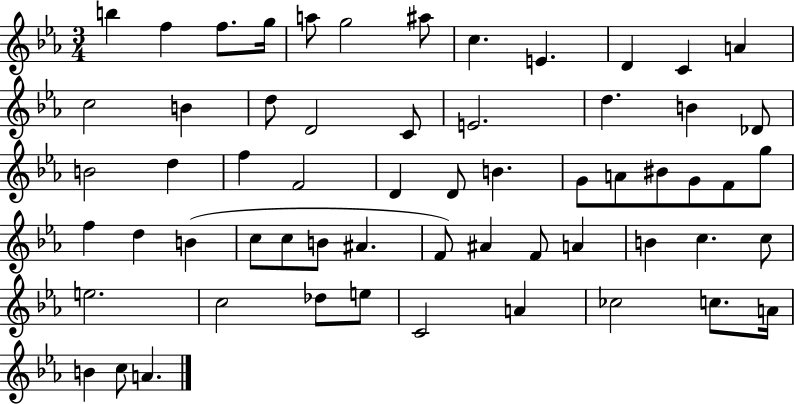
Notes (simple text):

B5/q F5/q F5/e. G5/s A5/e G5/h A#5/e C5/q. E4/q. D4/q C4/q A4/q C5/h B4/q D5/e D4/h C4/e E4/h. D5/q. B4/q Db4/e B4/h D5/q F5/q F4/h D4/q D4/e B4/q. G4/e A4/e B#4/e G4/e F4/e G5/e F5/q D5/q B4/q C5/e C5/e B4/e A#4/q. F4/e A#4/q F4/e A4/q B4/q C5/q. C5/e E5/h. C5/h Db5/e E5/e C4/h A4/q Cb5/h C5/e. A4/s B4/q C5/e A4/q.